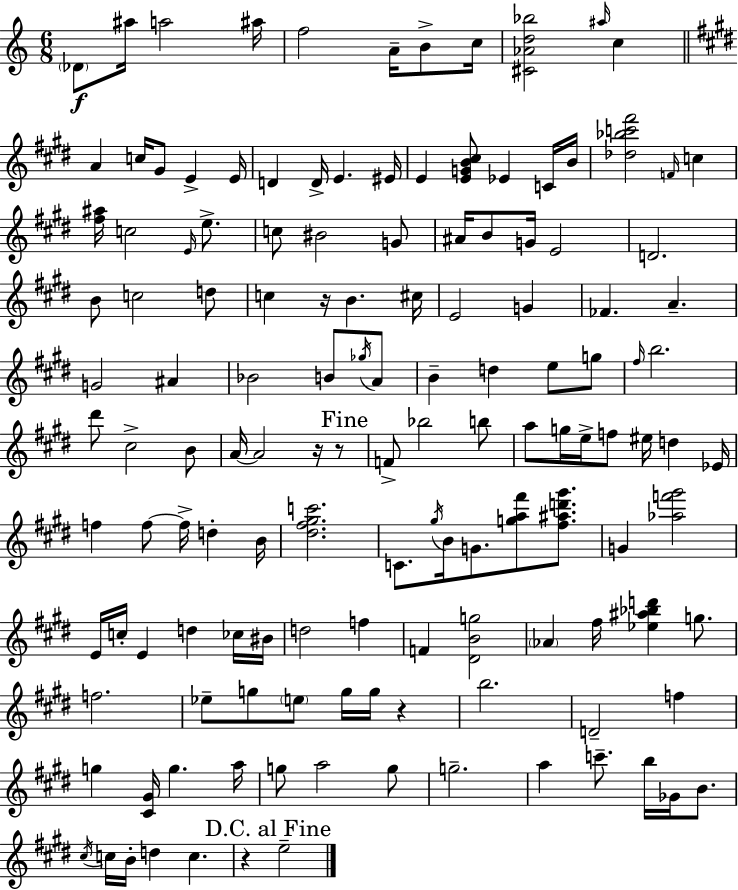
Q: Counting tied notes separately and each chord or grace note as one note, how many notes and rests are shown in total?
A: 138